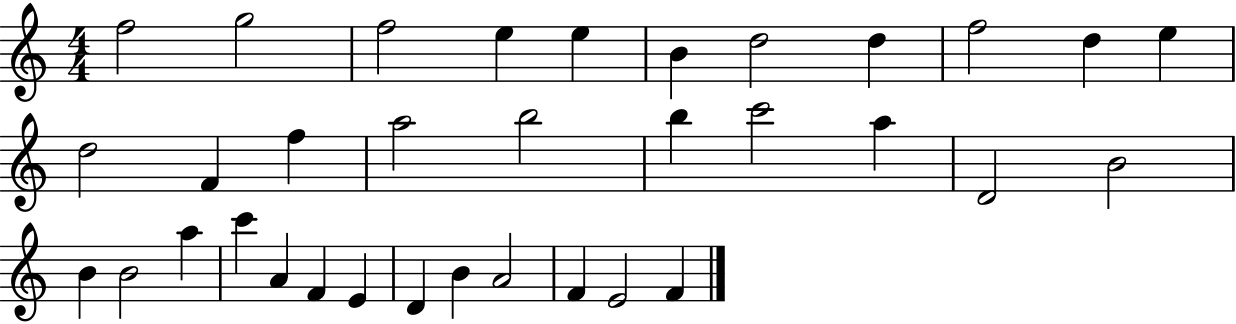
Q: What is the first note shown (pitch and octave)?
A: F5